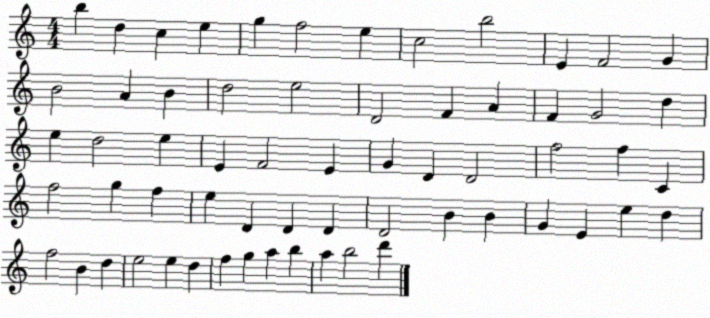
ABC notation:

X:1
T:
M:4/4
L:1/8
K:C
b2 d2 c2 e2 | g2 f4 e2 | c4 b4 | E2 F4 G2 |
B4 A2 B2 | d4 e4 | D4 F2 A2 | F2 G4 d2 |
e2 d4 e2 | E2 F4 E2 | G2 D2 D4 | f4 f2 C2 |
f4 g2 f2 | e2 D2 D2 D2 | D4 B2 B2 | G2 E2 e2 d2 |
f4 B2 d2 | e4 e2 d2 | f2 g2 a2 b2 | a2 b4 d'2 |]